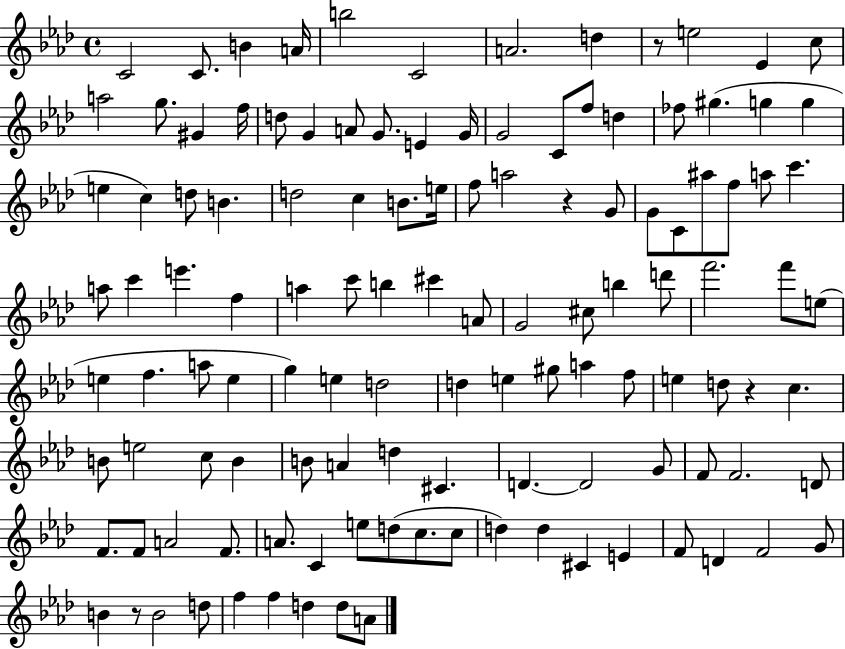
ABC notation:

X:1
T:
M:C
L:1/8
K:Ab
C4 C3/2 =B2 =A/2 | =b4 C4 | =A6 =d2 | z =e4 _E2 c |
=a4 g3/2 ^G2 f/2 | =d G2 =A G3/2 =E2 G/2 | G4 C f =d2 | _f (^g3 =g2 =g2 |
=e2 c2) =d =B3 | =d4 c2 =B3/2 =e/2 | f =a4 z2 G | G C ^a f =a c'3 |
=a c'2 =e'3 f2 | =a2 c' =b2 ^c'2 =A | G4 ^c =b2 =d' | f'6 f' (=e |
=e2 f3 =a =e2 | g2) =e2 =d4 | =d2 =e2 ^g =a2 f | =e2 =d z2 c3 |
=B =e4 c =B2 | =B =A2 =d2 ^C3 | =D3- =D4 G | F F6 =D |
F3/2 F =A4 F3/2 | =A3/2 C2 =e (=d c3/2 c | =d2) =d2 ^C2 =E2 | F =D2 F4 G |
=B2 z =B4 =d | f2 f2 =d2 =d =A |]